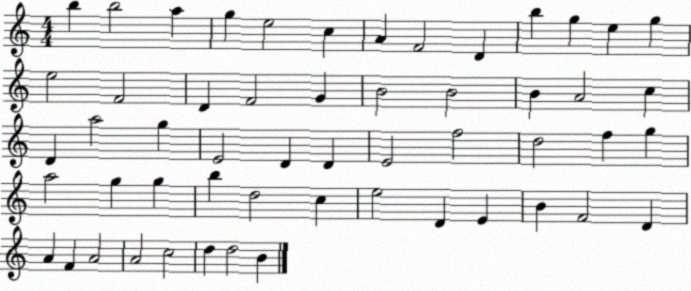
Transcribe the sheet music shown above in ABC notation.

X:1
T:
M:4/4
L:1/8
K:C
b2 b4 a2 | g2 e4 c2 | A2 F4 D2 | b2 g2 e2 g2 |
e4 F4 | D2 F4 G2 | B4 B4 | B2 A4 c2 |
D2 a4 g2 | E4 D2 D2 | E4 f4 | d4 f2 g2 |
a4 g2 g2 | b2 d4 c2 | e4 D2 E2 | B2 F4 D2 |
A2 F2 A4 | A4 c4 | d2 d4 B2 |]